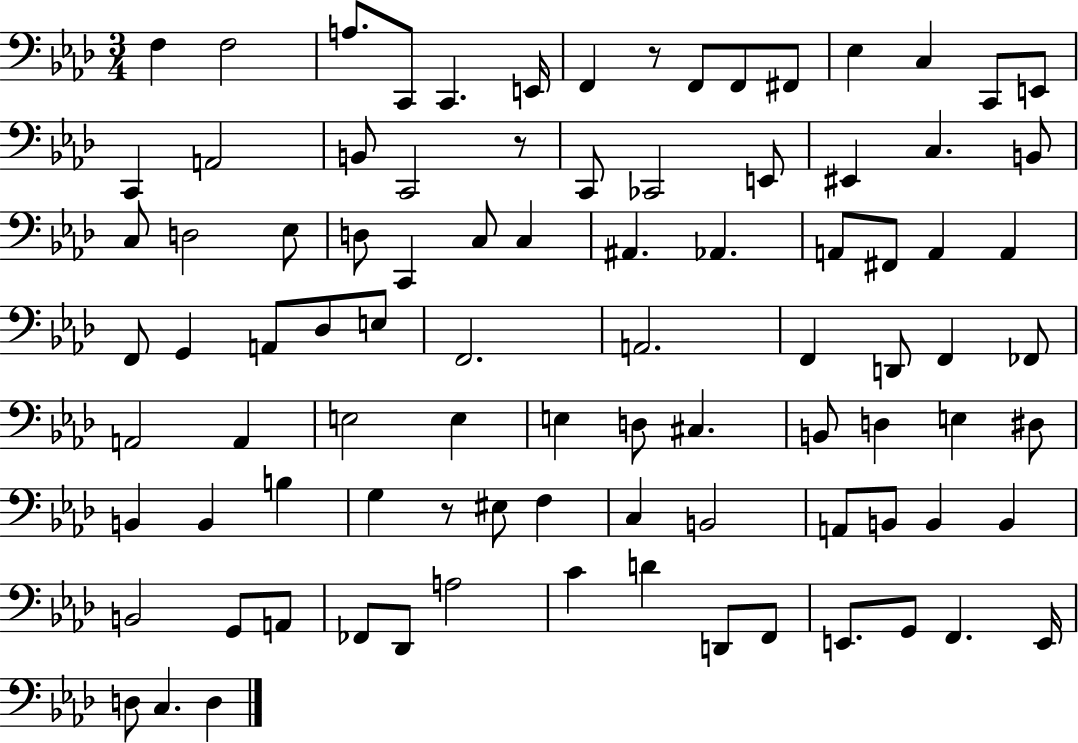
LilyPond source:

{
  \clef bass
  \numericTimeSignature
  \time 3/4
  \key aes \major
  f4 f2 | a8. c,8 c,4. e,16 | f,4 r8 f,8 f,8 fis,8 | ees4 c4 c,8 e,8 | \break c,4 a,2 | b,8 c,2 r8 | c,8 ces,2 e,8 | eis,4 c4. b,8 | \break c8 d2 ees8 | d8 c,4 c8 c4 | ais,4. aes,4. | a,8 fis,8 a,4 a,4 | \break f,8 g,4 a,8 des8 e8 | f,2. | a,2. | f,4 d,8 f,4 fes,8 | \break a,2 a,4 | e2 e4 | e4 d8 cis4. | b,8 d4 e4 dis8 | \break b,4 b,4 b4 | g4 r8 eis8 f4 | c4 b,2 | a,8 b,8 b,4 b,4 | \break b,2 g,8 a,8 | fes,8 des,8 a2 | c'4 d'4 d,8 f,8 | e,8. g,8 f,4. e,16 | \break d8 c4. d4 | \bar "|."
}